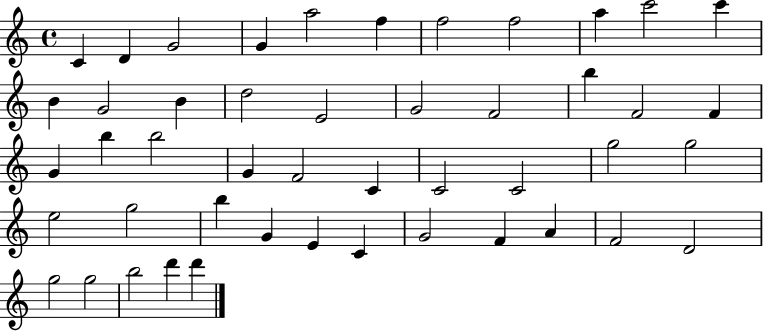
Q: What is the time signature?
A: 4/4